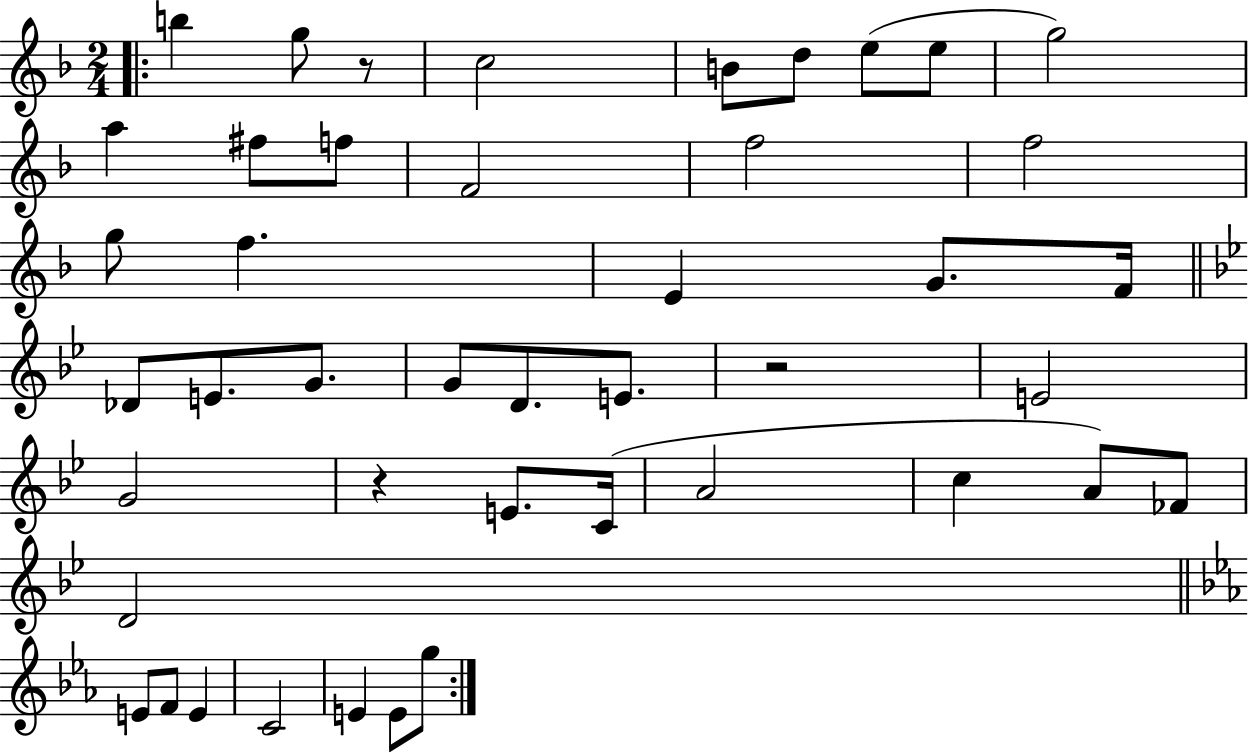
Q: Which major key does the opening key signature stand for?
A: F major